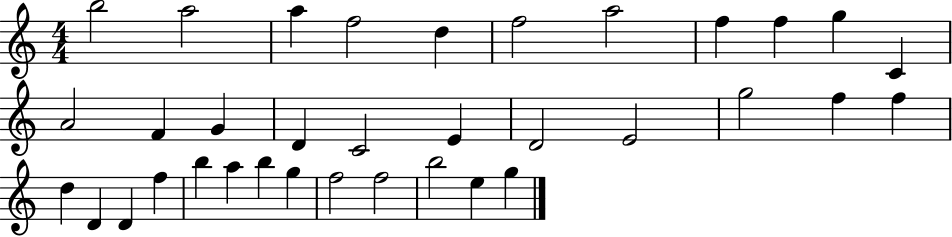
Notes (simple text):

B5/h A5/h A5/q F5/h D5/q F5/h A5/h F5/q F5/q G5/q C4/q A4/h F4/q G4/q D4/q C4/h E4/q D4/h E4/h G5/h F5/q F5/q D5/q D4/q D4/q F5/q B5/q A5/q B5/q G5/q F5/h F5/h B5/h E5/q G5/q